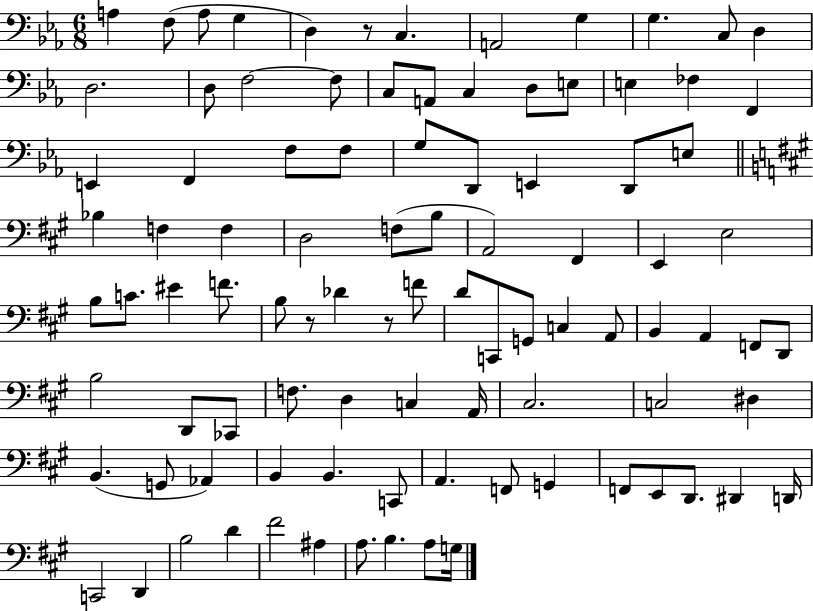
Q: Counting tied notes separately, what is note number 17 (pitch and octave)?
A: A2